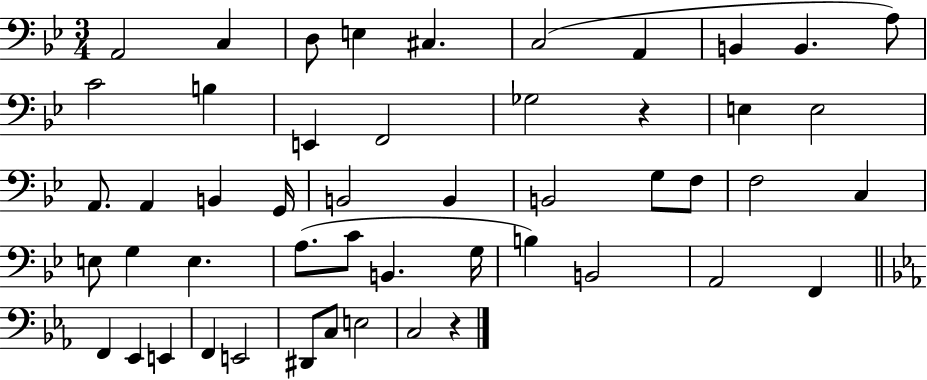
A2/h C3/q D3/e E3/q C#3/q. C3/h A2/q B2/q B2/q. A3/e C4/h B3/q E2/q F2/h Gb3/h R/q E3/q E3/h A2/e. A2/q B2/q G2/s B2/h B2/q B2/h G3/e F3/e F3/h C3/q E3/e G3/q E3/q. A3/e. C4/e B2/q. G3/s B3/q B2/h A2/h F2/q F2/q Eb2/q E2/q F2/q E2/h D#2/e C3/e E3/h C3/h R/q